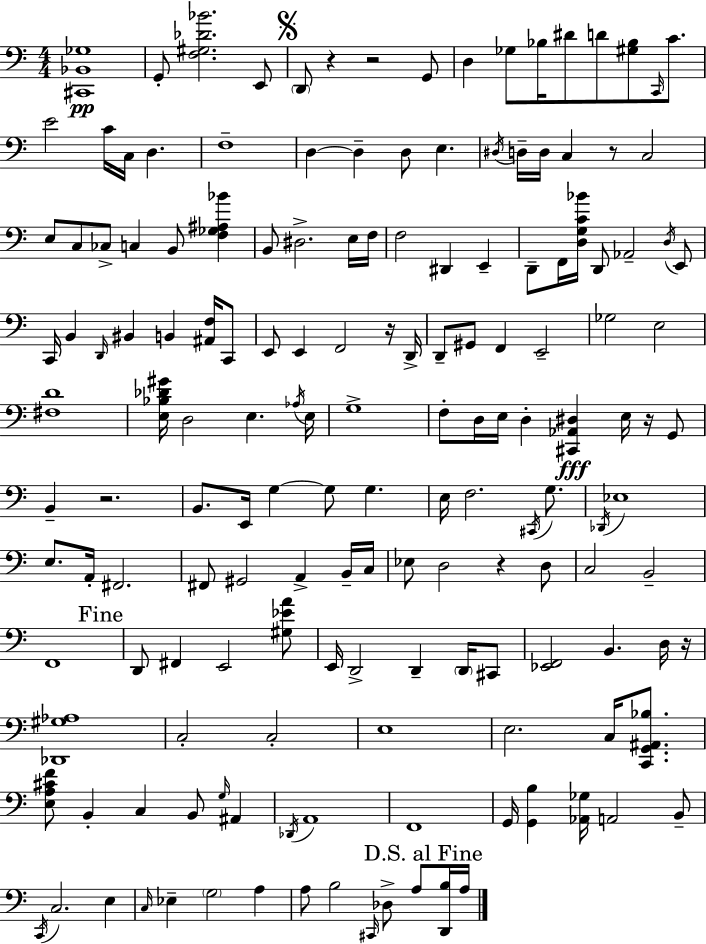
{
  \clef bass
  \numericTimeSignature
  \time 4/4
  \key c \major
  <cis, bes, ges>1\pp | g,8-. <f gis des' bes'>2. e,8 | \mark \markup { \musicglyph "scripts.segno" } \parenthesize d,8 r4 r2 g,8 | d4 ges8 bes16 dis'8 d'8 <gis bes>8 \grace { c,16 } c'8. | \break e'2 c'16 c16 d4. | f1-- | d4~ d4-- d8 e4. | \acciaccatura { dis16 } d16-- d16 c4 r8 c2 | \break e8 c8 ces8-> c4 b,8 <f ges ais bes'>4 | b,8 dis2.-> e16 f16 | f2 dis,4 e,4-- | d,8-- f,16 <d g c' bes'>16 d,8 aes,2-- \acciaccatura { d16 } e,8 | \break c,16 b,4 \grace { d,16 } bis,4 b,4 <ais, f>16 c,8 | e,8 e,4 f,2 r16 d,16-> | d,8-- gis,8 f,4 e,2-- | ges2 e2 | \break <fis d'>1 | <e bes des' gis'>16 d2 e4. \acciaccatura { aes16 } e16 | g1-> | f8-. d16 e16 d4-. <cis, aes, dis>4\fff e16 r16 g,8 | \break b,4-- r2. | b,8. e,16 g4~ g8 g4. | e16 f2. \acciaccatura { cis,16 } g8. | \acciaccatura { des,16 } ees1 | \break e8. a,16-. fis,2. | fis,8 gis,2 a,4-> b,16-- c16 | ees8 d2 r4 d8 | c2 b,2-- | \break f,1 | \once \override Score.RehearsalMark.break-visibility = #begin-of-line-invisible \once \override Score.RehearsalMark.self-alignment-X = #RIGHT \mark "Fine" d,8 fis,4 e,2 <gis ees' a'>8 | e,16 d,2-> d,4-- \parenthesize d,16 cis,8 | <ees, f,>2 b,4. d16 r16 | \break <des, gis aes>1 | c2-. c2-. | e1 | e2. c16 <c, g, ais, bes>8. | \break <e a cis' f'>8 b,4-. c4 b,8 \grace { g16 } ais,4 | \acciaccatura { des,16 } a,1 | f,1 | g,16 <g, b>4 <aes, ges>16 a,2 b,8-- | \break \acciaccatura { c,16 } c2. e4 | \grace { c16 } ees4-- \parenthesize g2 a4 | a8 b2 \grace { cis,16 } des8-> a8 <d, b>16 a16 | \once \override Score.RehearsalMark.break-visibility = #begin-of-line-invisible \once \override Score.RehearsalMark.self-alignment-X = #RIGHT \mark "D.S. al Fine" \bar "|."
}